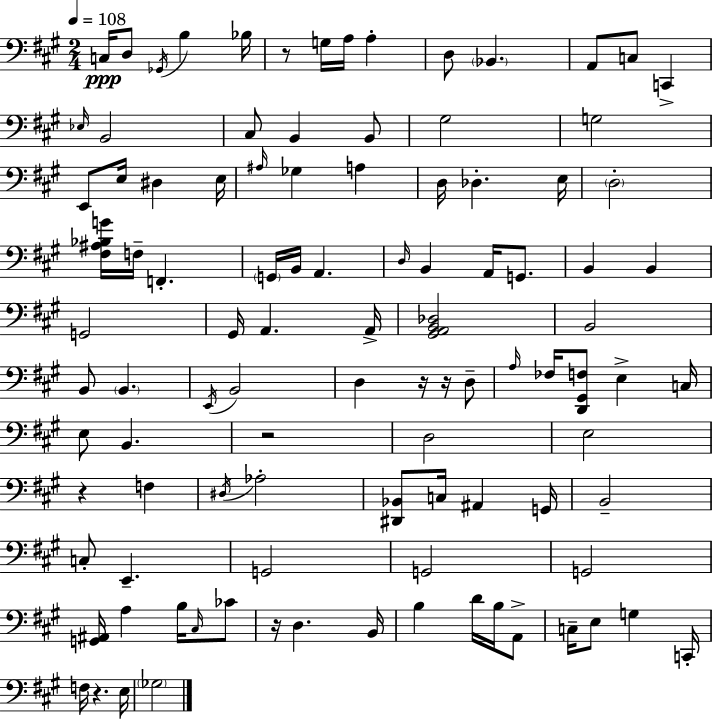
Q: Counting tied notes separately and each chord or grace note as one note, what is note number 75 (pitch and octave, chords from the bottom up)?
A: G2